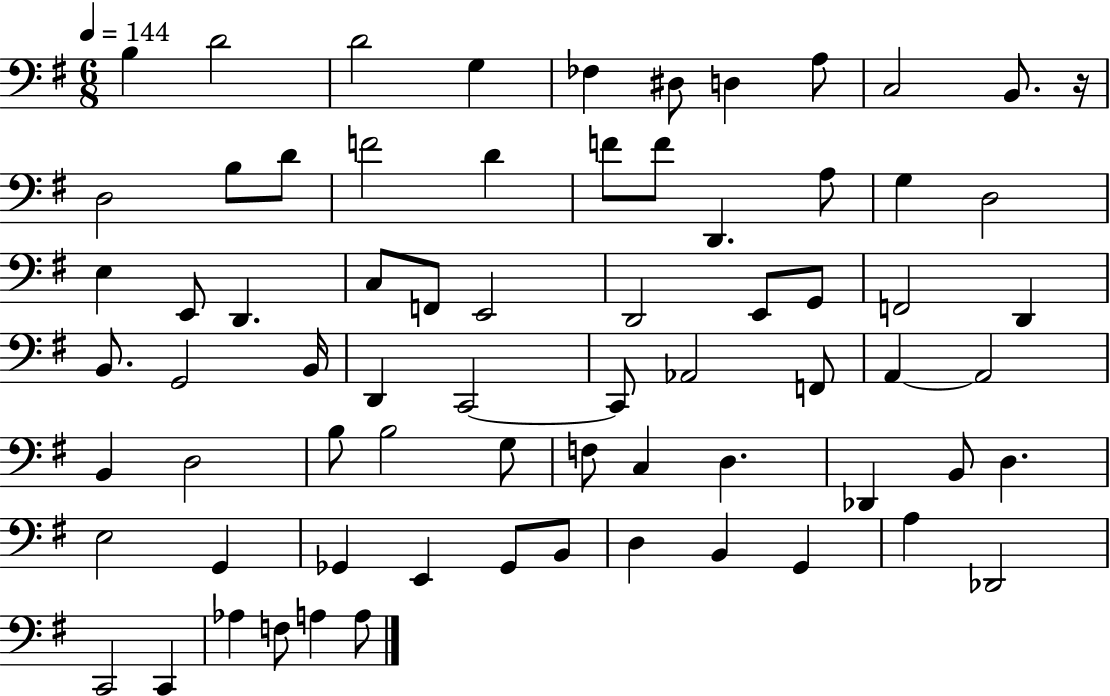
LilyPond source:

{
  \clef bass
  \numericTimeSignature
  \time 6/8
  \key g \major
  \tempo 4 = 144
  b4 d'2 | d'2 g4 | fes4 dis8 d4 a8 | c2 b,8. r16 | \break d2 b8 d'8 | f'2 d'4 | f'8 f'8 d,4. a8 | g4 d2 | \break e4 e,8 d,4. | c8 f,8 e,2 | d,2 e,8 g,8 | f,2 d,4 | \break b,8. g,2 b,16 | d,4 c,2~ | c,8 aes,2 f,8 | a,4~ a,2 | \break b,4 d2 | b8 b2 g8 | f8 c4 d4. | des,4 b,8 d4. | \break e2 g,4 | ges,4 e,4 ges,8 b,8 | d4 b,4 g,4 | a4 des,2 | \break c,2 c,4 | aes4 f8 a4 a8 | \bar "|."
}